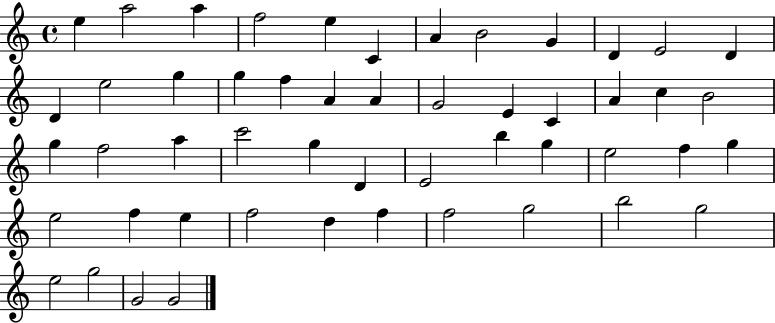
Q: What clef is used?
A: treble